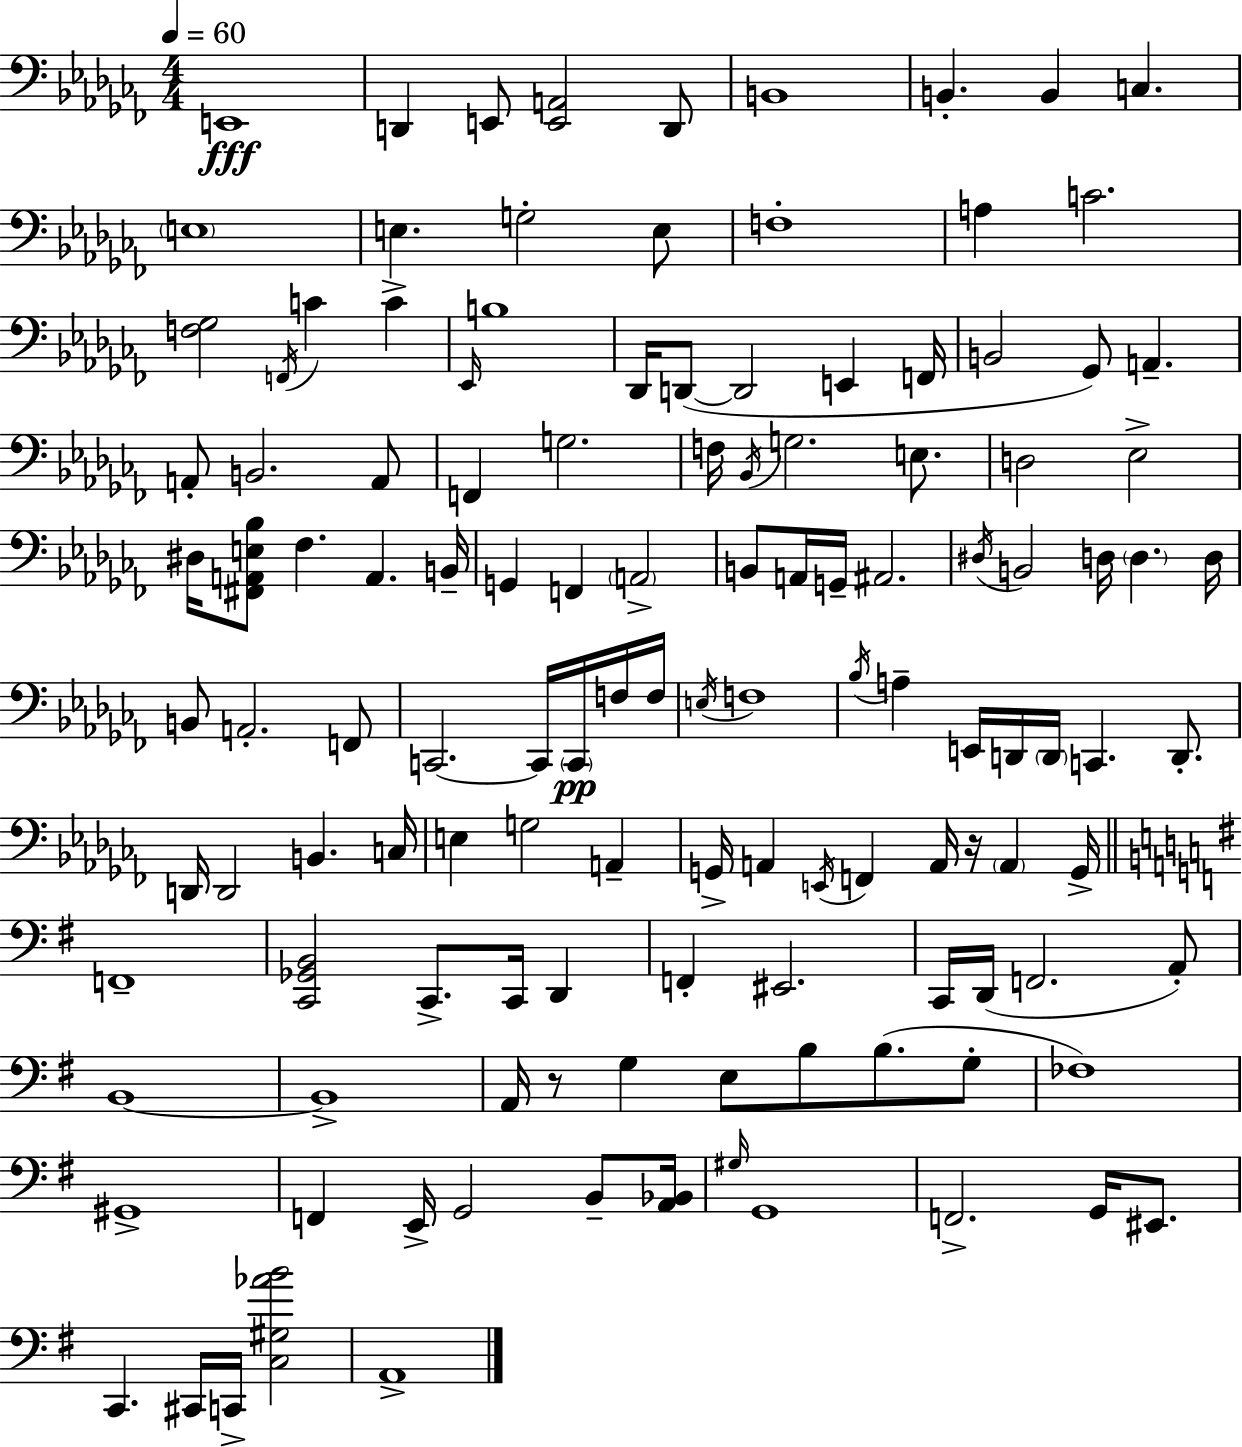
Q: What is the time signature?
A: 4/4